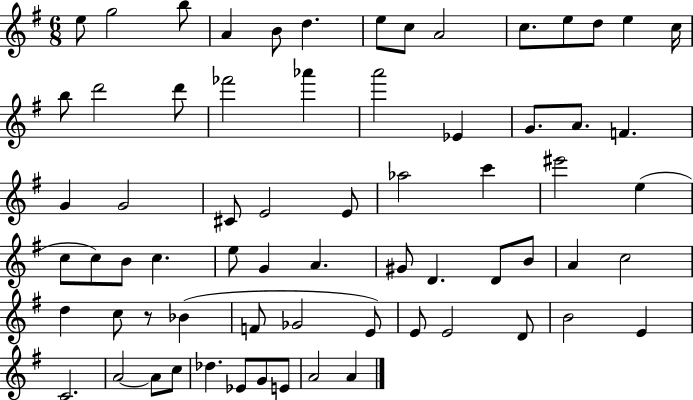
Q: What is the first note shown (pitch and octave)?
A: E5